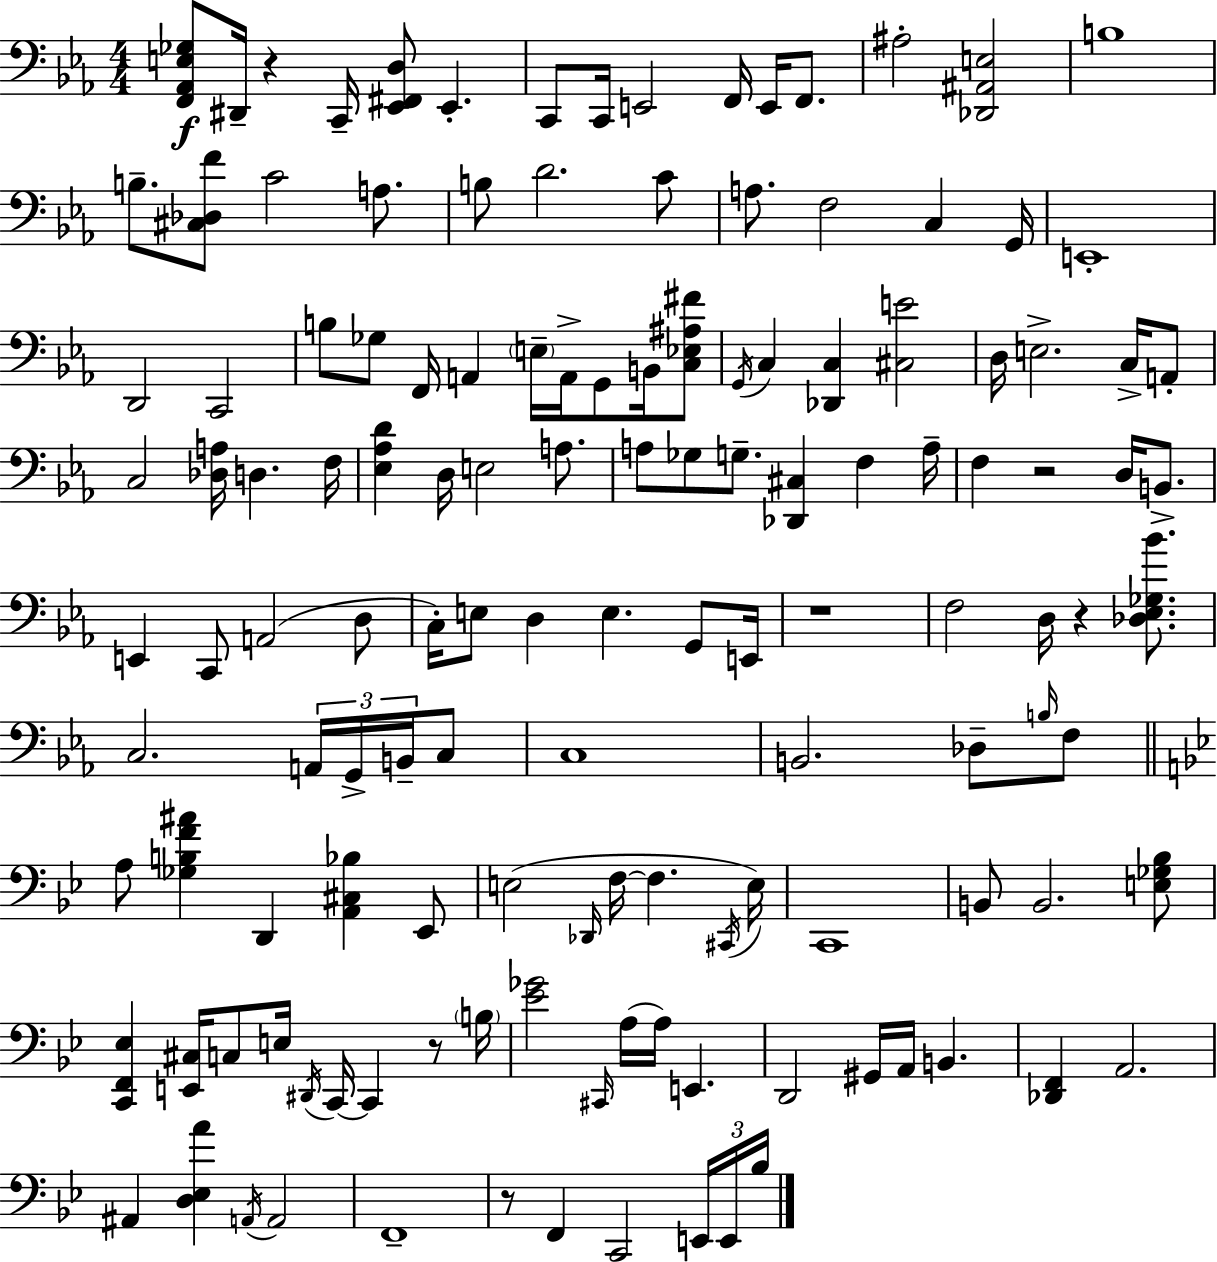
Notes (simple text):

[F2,Ab2,E3,Gb3]/e D#2/s R/q C2/s [Eb2,F#2,D3]/e Eb2/q. C2/e C2/s E2/h F2/s E2/s F2/e. A#3/h [Db2,A#2,E3]/h B3/w B3/e. [C#3,Db3,F4]/e C4/h A3/e. B3/e D4/h. C4/e A3/e. F3/h C3/q G2/s E2/w D2/h C2/h B3/e Gb3/e F2/s A2/q E3/s A2/s G2/e B2/s [C3,Eb3,A#3,F#4]/e {G2/s} C3/q [Db2,C3]/q [C#3,E4]/h D3/s E3/h. C3/s A2/e C3/h [Db3,A3]/s D3/q. F3/s [Eb3,Ab3,D4]/q D3/s E3/h A3/e. A3/e Gb3/e G3/e. [Db2,C#3]/q F3/q A3/s F3/q R/h D3/s B2/e. E2/q C2/e A2/h D3/e C3/s E3/e D3/q E3/q. G2/e E2/s R/w F3/h D3/s R/q [Db3,Eb3,Gb3,Bb4]/e. C3/h. 3(A2/s G2/s B2/s) C3/e C3/w B2/h. Db3/e {B3/s} F3/e A3/e [Gb3,B3,F4,A#4]/q D2/q [A2,C#3,Bb3]/q Eb2/e E3/h {Db2/s} F3/s F3/q. {C#2/s} E3/s C2/w B2/e B2/h. [E3,Gb3,Bb3]/e [C2,F2,Eb3]/q [E2,C#3]/s C3/e E3/s {D#2/s} C2/s C2/q R/e B3/s [Eb4,Gb4]/h {C#2/s} A3/s A3/s E2/q. D2/h G#2/s A2/s B2/q. [Db2,F2]/q A2/h. A#2/q [D3,Eb3,A4]/q {A2/s} A2/h F2/w R/e F2/q C2/h 3(E2/s E2/s Bb3/s)